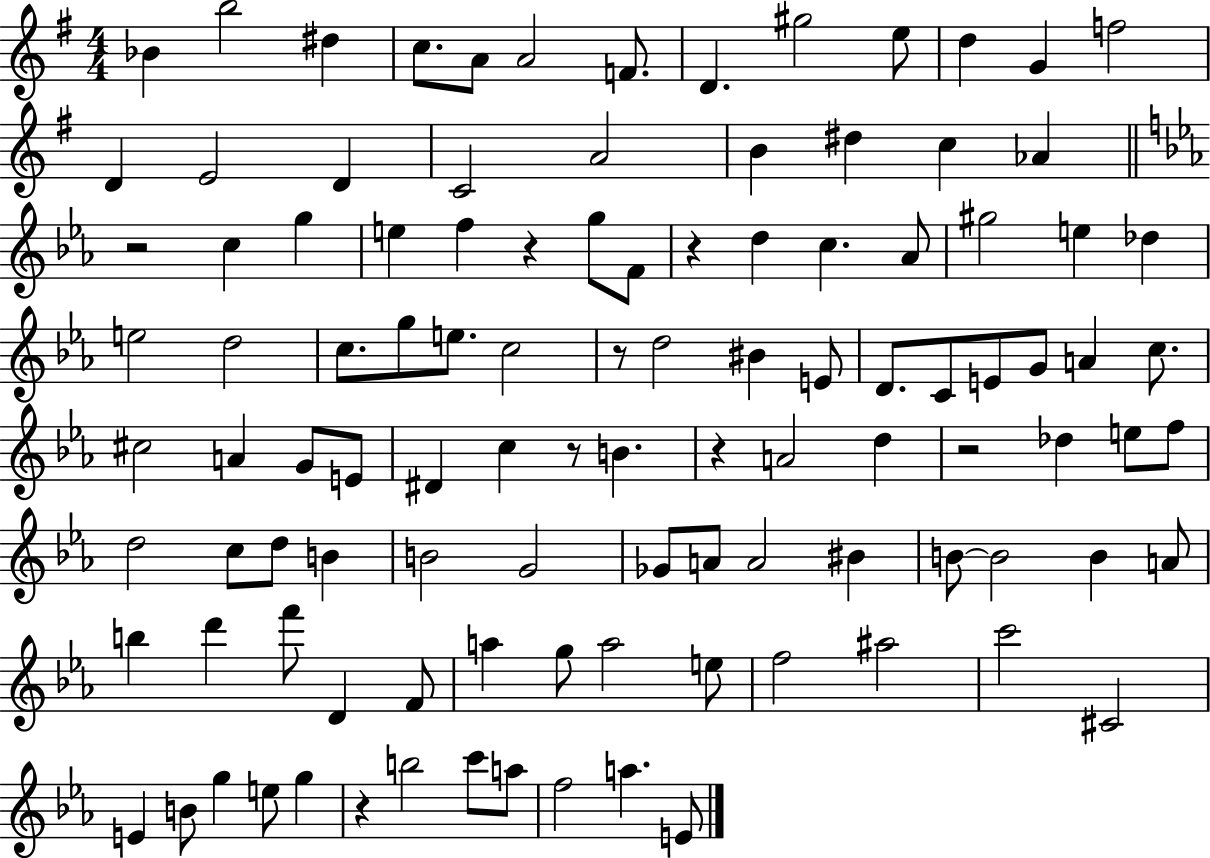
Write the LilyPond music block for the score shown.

{
  \clef treble
  \numericTimeSignature
  \time 4/4
  \key g \major
  bes'4 b''2 dis''4 | c''8. a'8 a'2 f'8. | d'4. gis''2 e''8 | d''4 g'4 f''2 | \break d'4 e'2 d'4 | c'2 a'2 | b'4 dis''4 c''4 aes'4 | \bar "||" \break \key ees \major r2 c''4 g''4 | e''4 f''4 r4 g''8 f'8 | r4 d''4 c''4. aes'8 | gis''2 e''4 des''4 | \break e''2 d''2 | c''8. g''8 e''8. c''2 | r8 d''2 bis'4 e'8 | d'8. c'8 e'8 g'8 a'4 c''8. | \break cis''2 a'4 g'8 e'8 | dis'4 c''4 r8 b'4. | r4 a'2 d''4 | r2 des''4 e''8 f''8 | \break d''2 c''8 d''8 b'4 | b'2 g'2 | ges'8 a'8 a'2 bis'4 | b'8~ b'2 b'4 a'8 | \break b''4 d'''4 f'''8 d'4 f'8 | a''4 g''8 a''2 e''8 | f''2 ais''2 | c'''2 cis'2 | \break e'4 b'8 g''4 e''8 g''4 | r4 b''2 c'''8 a''8 | f''2 a''4. e'8 | \bar "|."
}